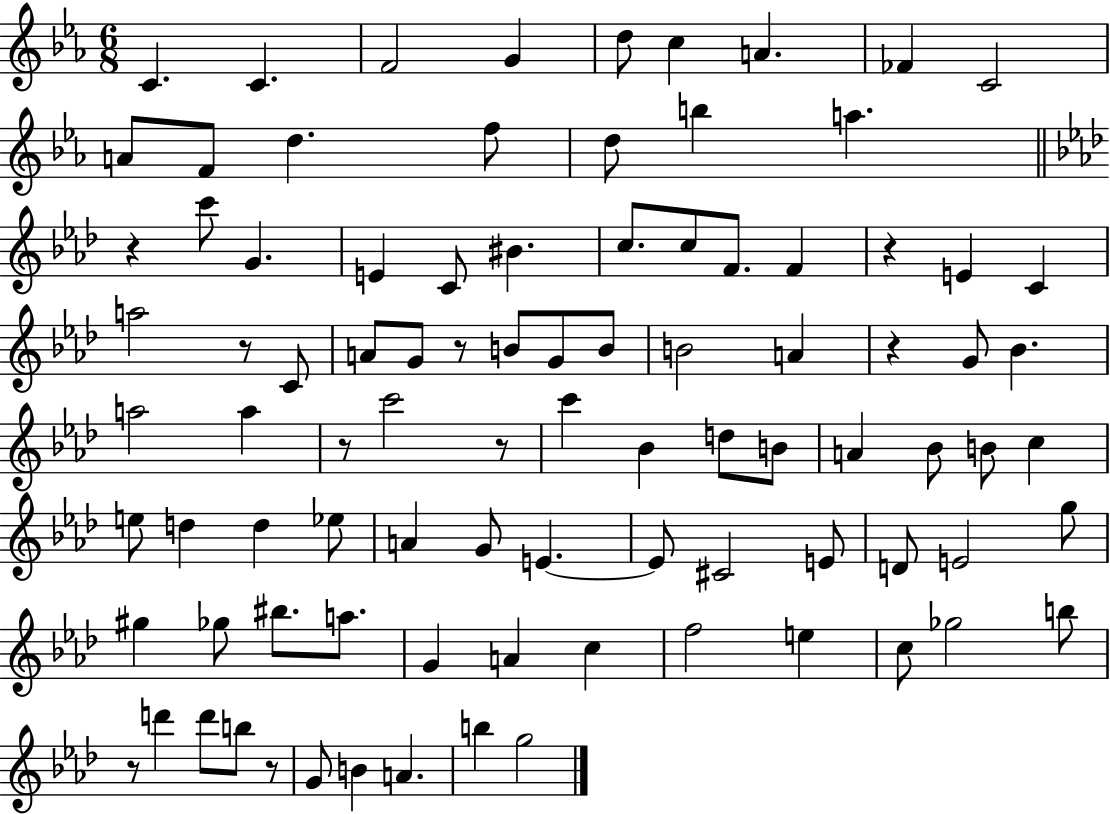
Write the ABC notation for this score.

X:1
T:
M:6/8
L:1/8
K:Eb
C3 C3 | F4 G2 | d c2 =A3 | _F2 C4 |
=A F d3 f | d =b2 =a3 ||
K:Ab
z2 c' G3 | =E2 C ^B3 | c3/2 c F3/2 F2 | z2 =E2 C2 |
=a4 z C | =A G z =B G =B | =B4 =A2 | z2 G B3 |
=a4 =a2 | z c'4 z | c'2 B2 =d =B | =A2 B =B c2 |
=e =d2 =d2 _e | =A2 G =E3- | =E ^C4 =E | =D =E4 g |
^g2 _g ^b3/2 =a3/2 | G2 =A2 c2 | f4 =e2 | c _g4 =b |
z =d'2 =d' =b z | G =B2 =A3 | =b2 g4 |]